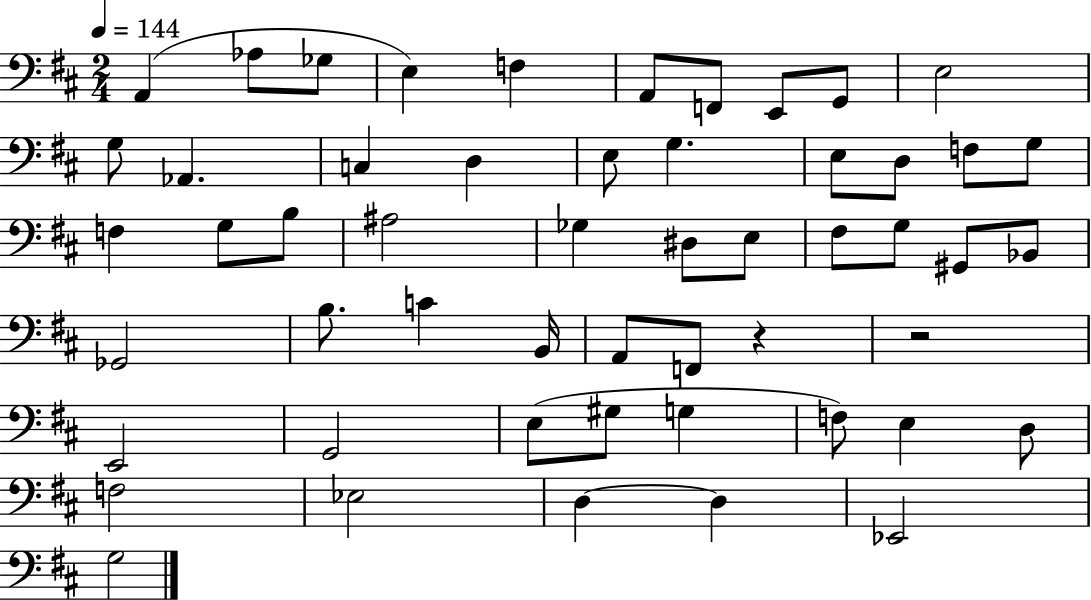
A2/q Ab3/e Gb3/e E3/q F3/q A2/e F2/e E2/e G2/e E3/h G3/e Ab2/q. C3/q D3/q E3/e G3/q. E3/e D3/e F3/e G3/e F3/q G3/e B3/e A#3/h Gb3/q D#3/e E3/e F#3/e G3/e G#2/e Bb2/e Gb2/h B3/e. C4/q B2/s A2/e F2/e R/q R/h E2/h G2/h E3/e G#3/e G3/q F3/e E3/q D3/e F3/h Eb3/h D3/q D3/q Eb2/h G3/h